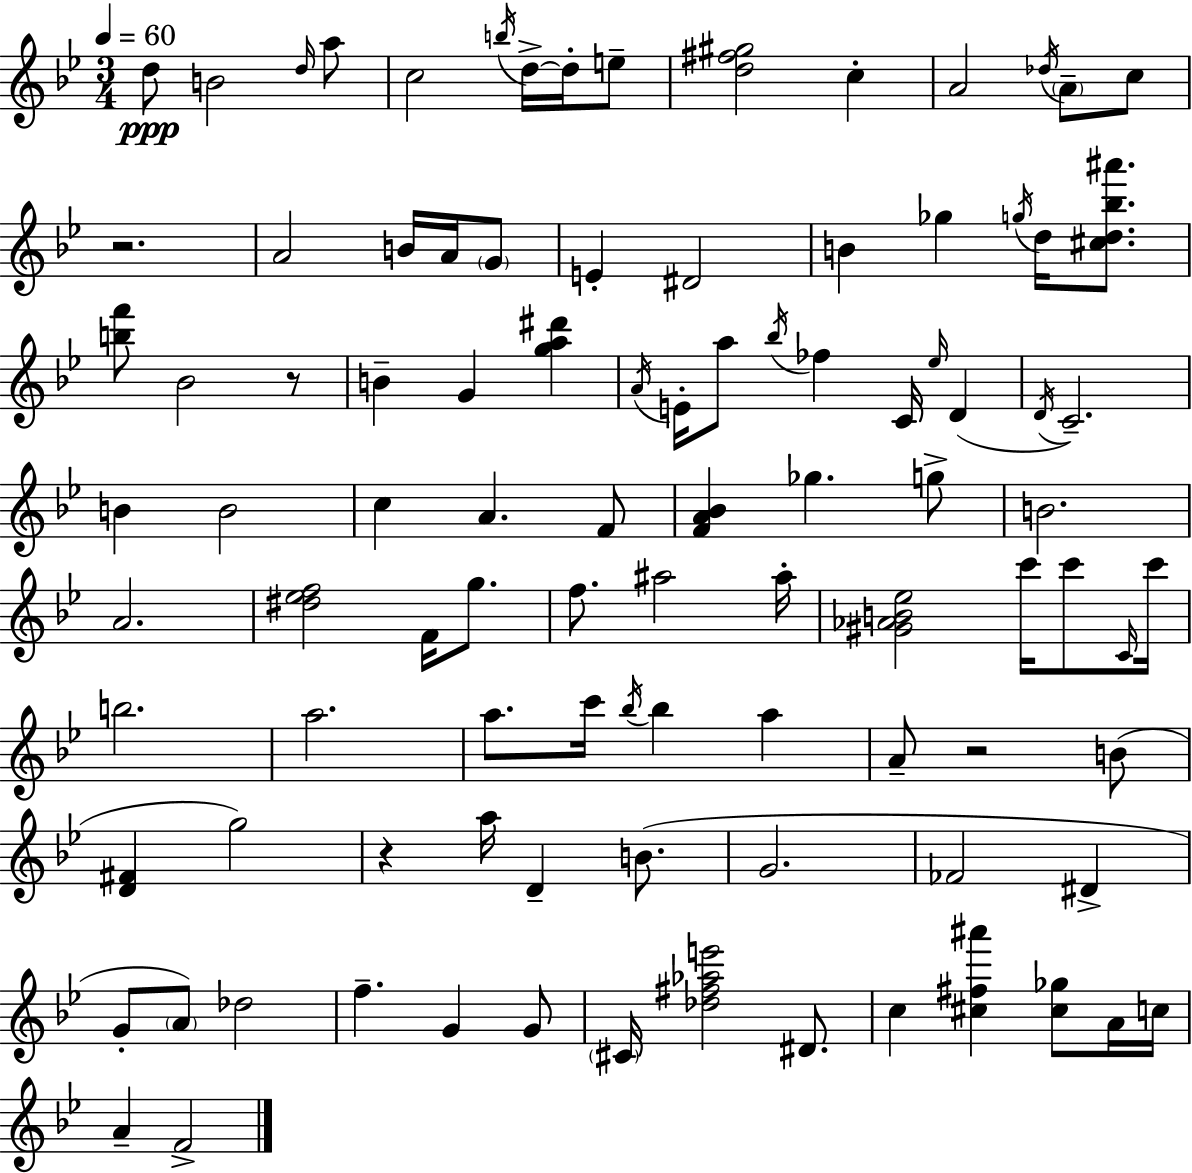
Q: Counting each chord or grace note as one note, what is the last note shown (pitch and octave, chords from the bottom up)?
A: F4